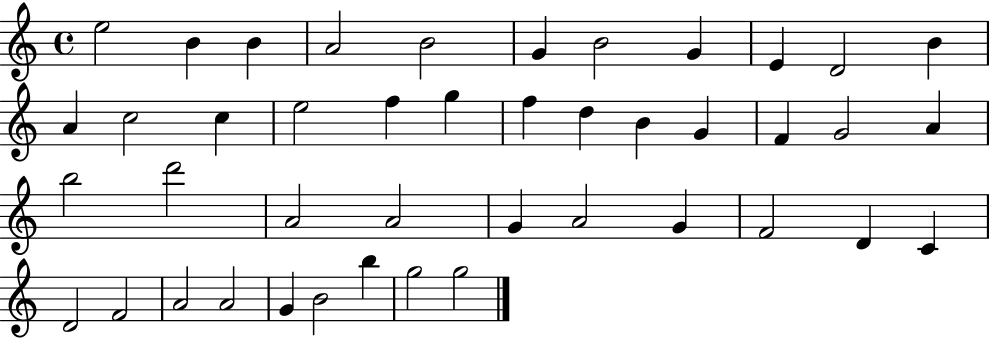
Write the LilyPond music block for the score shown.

{
  \clef treble
  \time 4/4
  \defaultTimeSignature
  \key c \major
  e''2 b'4 b'4 | a'2 b'2 | g'4 b'2 g'4 | e'4 d'2 b'4 | \break a'4 c''2 c''4 | e''2 f''4 g''4 | f''4 d''4 b'4 g'4 | f'4 g'2 a'4 | \break b''2 d'''2 | a'2 a'2 | g'4 a'2 g'4 | f'2 d'4 c'4 | \break d'2 f'2 | a'2 a'2 | g'4 b'2 b''4 | g''2 g''2 | \break \bar "|."
}